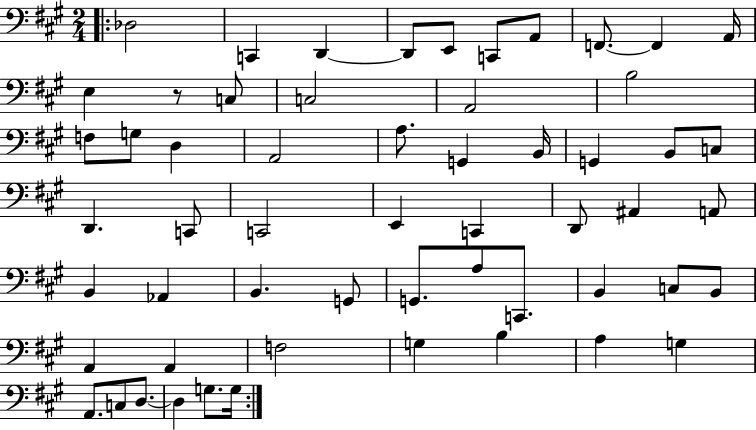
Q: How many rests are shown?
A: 1